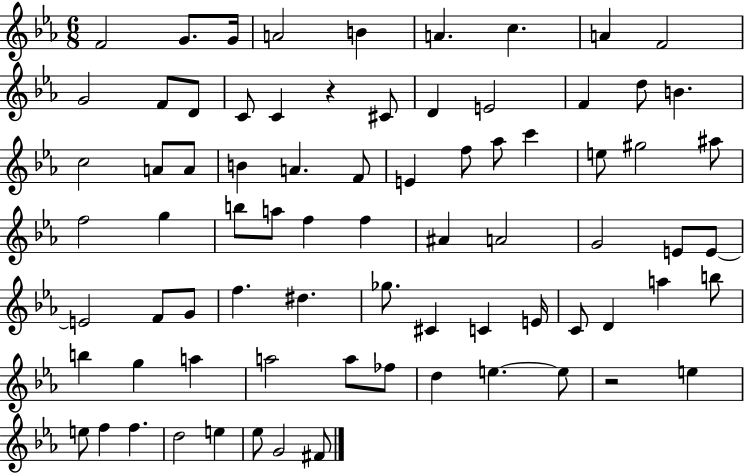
X:1
T:
M:6/8
L:1/8
K:Eb
F4 G3/2 G/2 | =A4 =B2 | =A3 c3 | =A2 F4 |
G4 F D | C C2 z2 ^C | D2 =E4 | F2 d =B3 |
c4 =A =A | =B2 =A3 F | =E2 f a c'2 | =e ^g4 ^a |
f4 g2 | =b =a f2 f2 | ^A2 =A4 | G4 =E =E- |
=E4 F G | f3 ^d3 | _g3/2 ^C2 =C2 =E/2 | C D2 =a2 =b |
=b2 g2 =a2 | =a4 =a _f | d2 =e3- =e | z4 =e2 |
=e f2 f3 | d4 =e2 | e G4 ^F |]